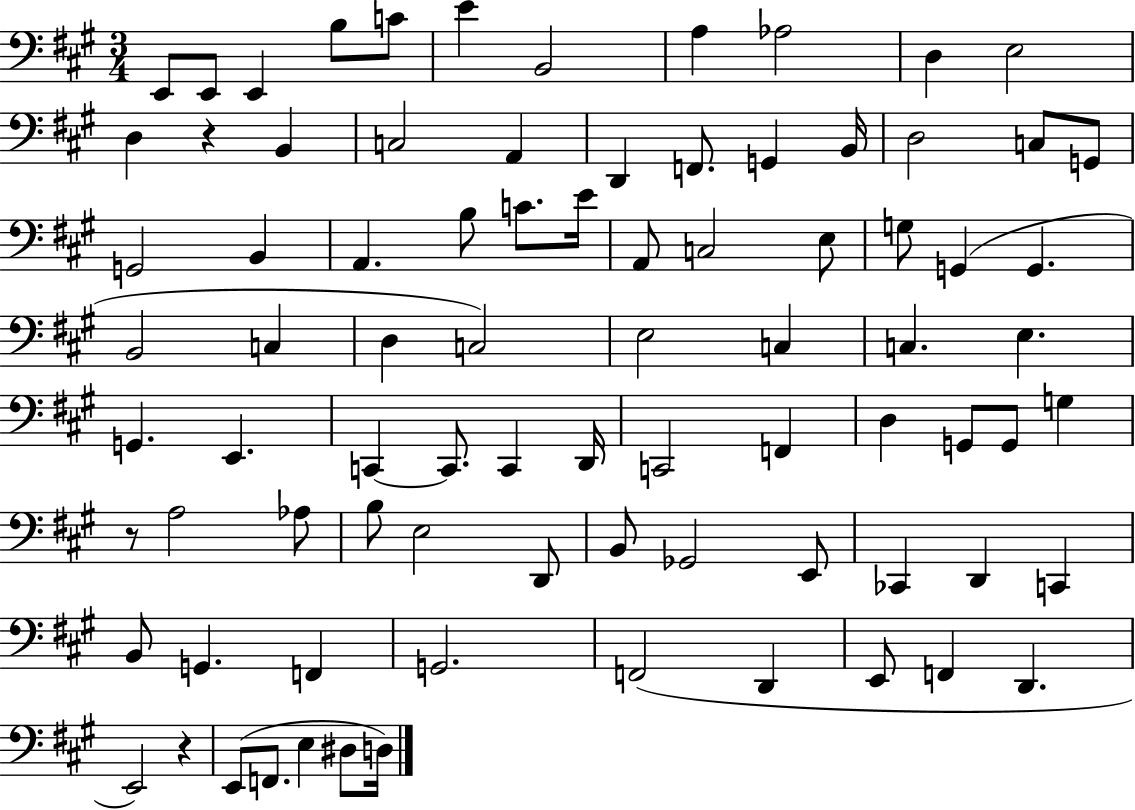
E2/e E2/e E2/q B3/e C4/e E4/q B2/h A3/q Ab3/h D3/q E3/h D3/q R/q B2/q C3/h A2/q D2/q F2/e. G2/q B2/s D3/h C3/e G2/e G2/h B2/q A2/q. B3/e C4/e. E4/s A2/e C3/h E3/e G3/e G2/q G2/q. B2/h C3/q D3/q C3/h E3/h C3/q C3/q. E3/q. G2/q. E2/q. C2/q C2/e. C2/q D2/s C2/h F2/q D3/q G2/e G2/e G3/q R/e A3/h Ab3/e B3/e E3/h D2/e B2/e Gb2/h E2/e Cb2/q D2/q C2/q B2/e G2/q. F2/q G2/h. F2/h D2/q E2/e F2/q D2/q. E2/h R/q E2/e F2/e. E3/q D#3/e D3/s